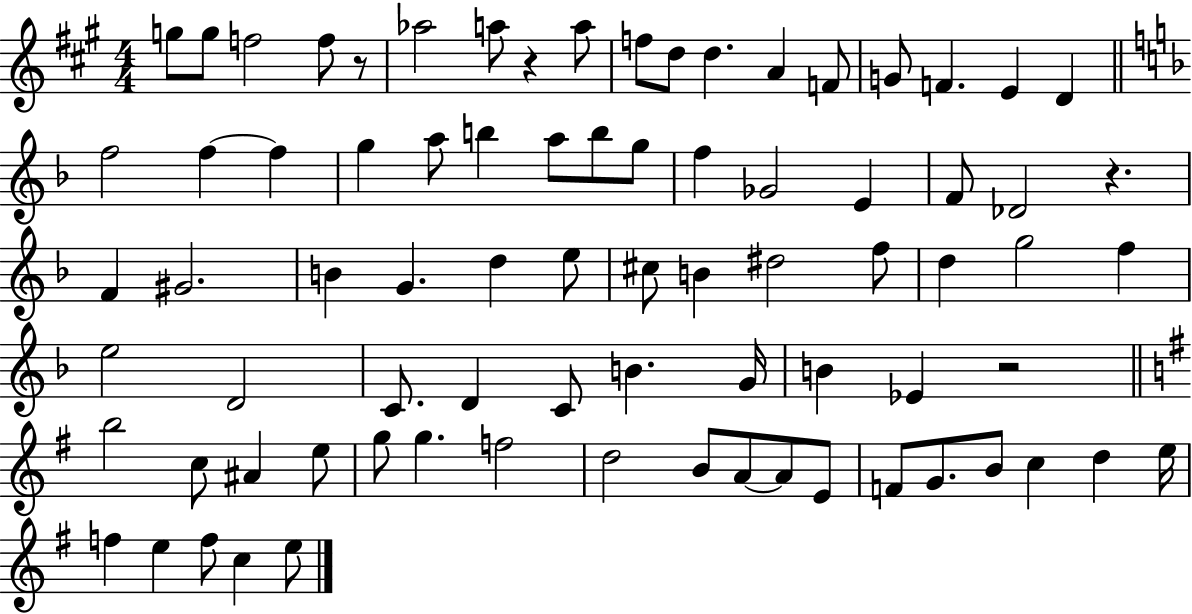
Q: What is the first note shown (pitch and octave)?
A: G5